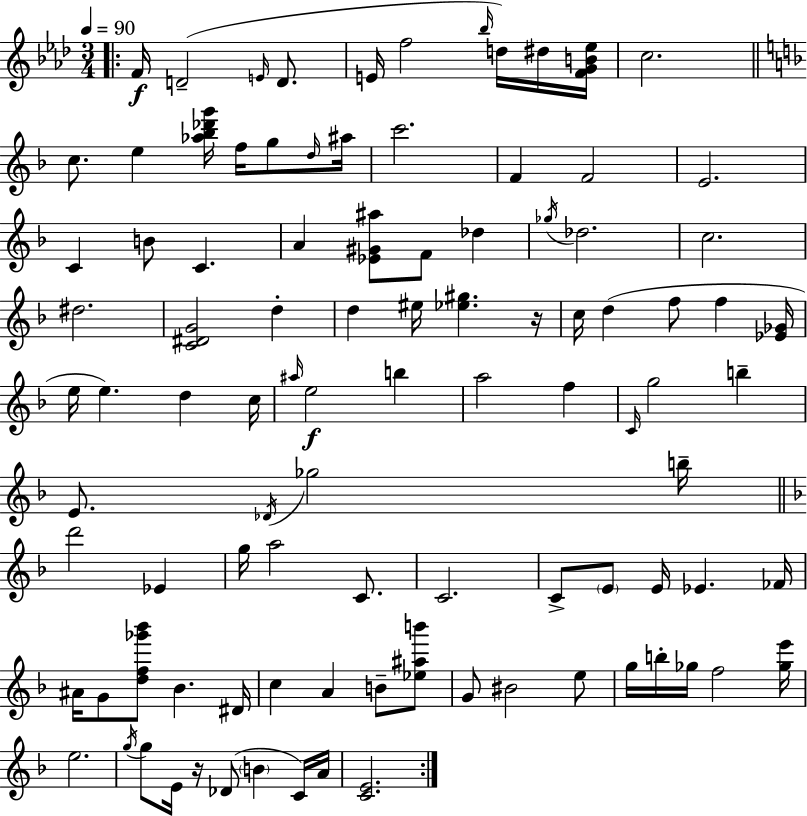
{
  \clef treble
  \numericTimeSignature
  \time 3/4
  \key aes \major
  \tempo 4 = 90
  \repeat volta 2 { \bar ".|:" f'16\f d'2--( \grace { e'16 } d'8. | e'16 f''2 \grace { bes''16 }) d''16 dis''16 <f' g' b' ees''>16 | c''2. | \bar "||" \break \key f \major c''8. e''4 <aes'' bes'' des''' g'''>16 f''16 g''8 \grace { d''16 } ais''16 | c'''2. | f'4 f'2 | e'2. | \break c'4 b'8 c'4. | a'4 <ees' gis' ais''>8 f'8 des''4 | \acciaccatura { ges''16 } des''2. | c''2. | \break dis''2. | <c' dis' g'>2 d''4-. | d''4 eis''16 <ees'' gis''>4. r16 | c''16 d''4( f''8 f''4 <ees' ges'>16 | \break e''16 e''4.) d''4 c''16 | \grace { ais''16 } e''2\f b''4 | a''2 f''4 | \grace { c'16 } g''2 b''4-- | \break e'8. \acciaccatura { des'16 } ges''2 b''16-- | \bar "||" \break \key d \minor d'''2 ees'4 | g''16 a''2 c'8. | c'2. | c'8-> \parenthesize e'8 e'16 ees'4. fes'16 | \break ais'16 g'8 <d'' f'' ges''' bes'''>8 bes'4. dis'16 | c''4 a'4 b'8-- <ees'' ais'' b'''>8 | g'8 bis'2 e''8 | g''16 b''16-. ges''16 f''2 <ges'' e'''>16 | \break e''2. | \acciaccatura { g''16 } g''8 e'16 r16 des'8( \parenthesize b'4 c'16) a'16 | <c' e'>2. | }
}